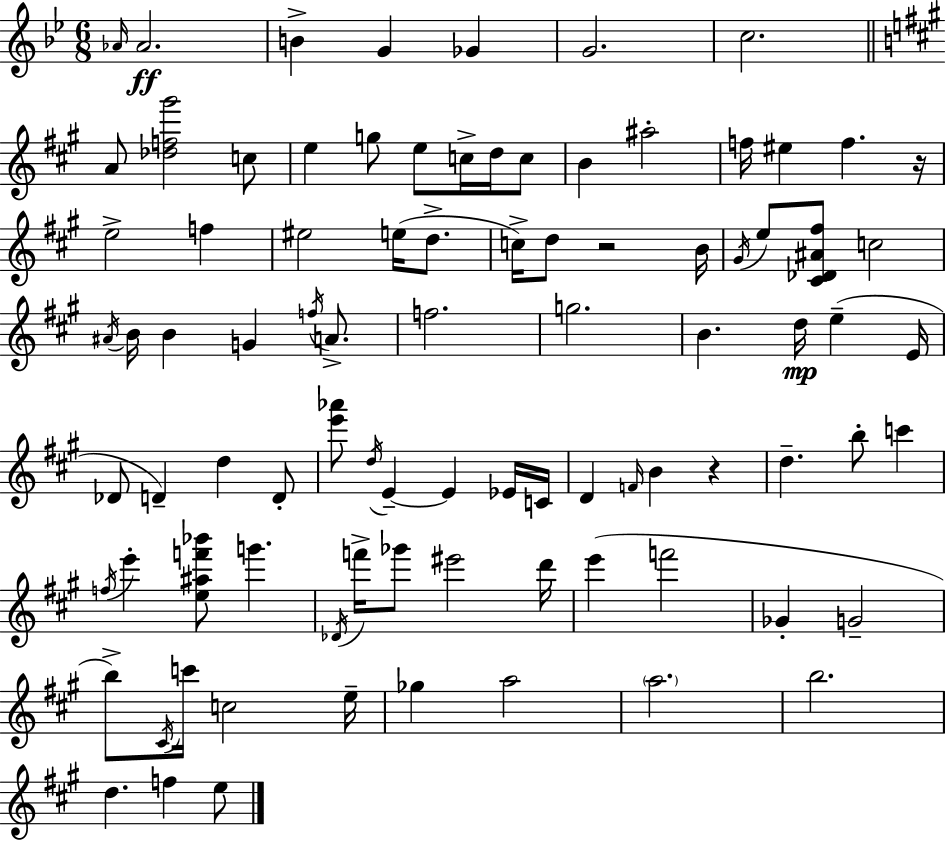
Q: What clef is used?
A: treble